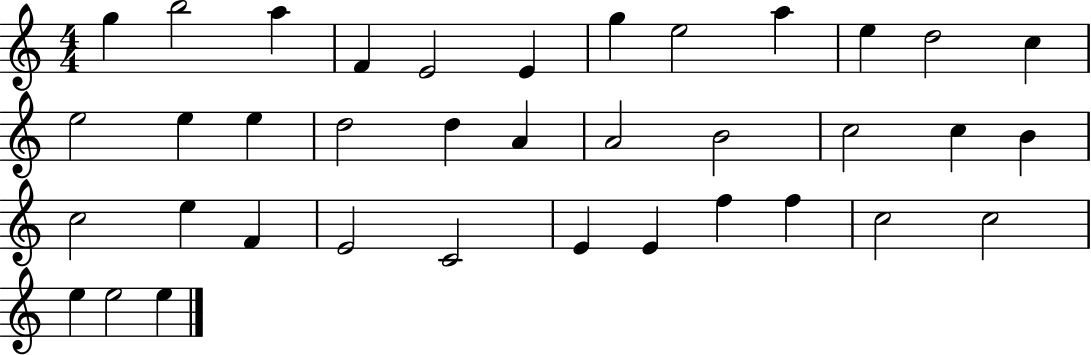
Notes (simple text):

G5/q B5/h A5/q F4/q E4/h E4/q G5/q E5/h A5/q E5/q D5/h C5/q E5/h E5/q E5/q D5/h D5/q A4/q A4/h B4/h C5/h C5/q B4/q C5/h E5/q F4/q E4/h C4/h E4/q E4/q F5/q F5/q C5/h C5/h E5/q E5/h E5/q